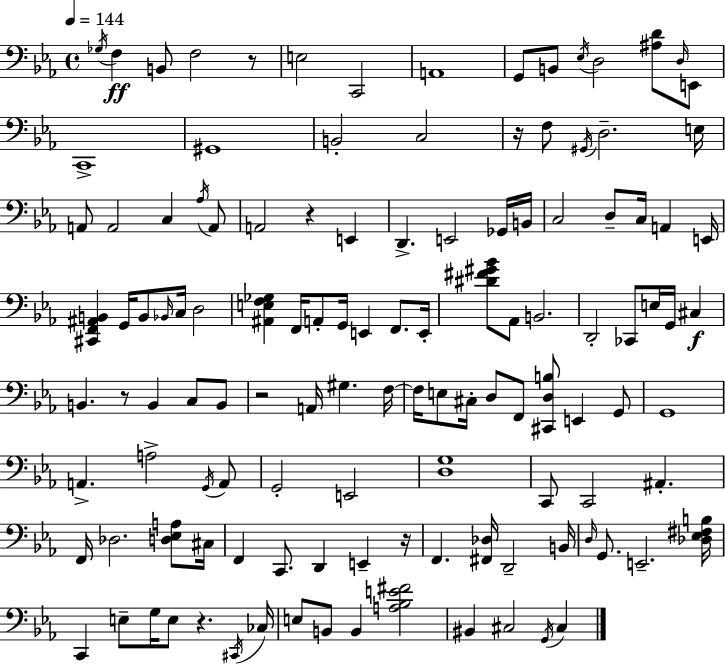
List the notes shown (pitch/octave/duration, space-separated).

{Gb3/s} F3/q B2/e F3/h R/e E3/h C2/h A2/w G2/e B2/e {Eb3/s} D3/h [A#3,D4]/e {D3/s} E2/e C2/w G#2/w B2/h C3/h R/s F3/e {G#2/s} D3/h. E3/s A2/e A2/h C3/q {Ab3/s} A2/e A2/h R/q E2/q D2/q. E2/h Gb2/s B2/s C3/h D3/e C3/s A2/q E2/s [C#2,F2,A#2,B2]/q G2/s B2/e {Bb2/s} C3/s D3/h [A#2,E3,F3,Gb3]/q F2/s A2/e G2/s E2/q F2/e. E2/s [D#4,F#4,G#4,Bb4]/e Ab2/e B2/h. D2/h Cb2/e E3/s G2/s C#3/q B2/q. R/e B2/q C3/e B2/e R/h A2/s G#3/q. F3/s F3/s E3/e C#3/s D3/e F2/e [C#2,D3,B3]/e E2/q G2/e G2/w A2/q. A3/h {G2/s} A2/e G2/h E2/h [D3,G3]/w C2/e C2/h A#2/q. F2/s Db3/h. [D3,Eb3,A3]/e C#3/s F2/q C2/e. D2/q E2/q R/s F2/q. [F#2,Db3]/s D2/h B2/s {D3/s} G2/e. E2/h. [Db3,Eb3,F#3,B3]/s C2/q E3/e G3/s E3/e R/q. {C#2/s} Cb3/s E3/e B2/e B2/q [A3,Bb3,E4,F#4]/h B#2/q C#3/h {G2/s} C#3/q